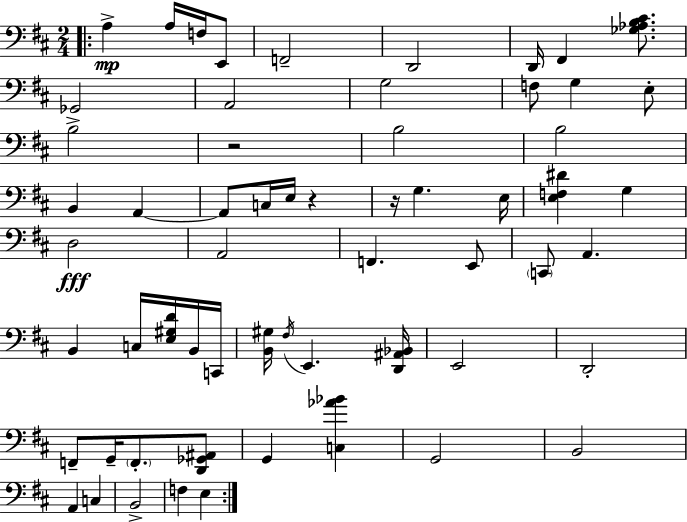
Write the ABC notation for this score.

X:1
T:
M:2/4
L:1/8
K:D clef=bass
|: !mp!!accent!A,2 A,/2 =F,/2 E,, | !tenuto!=F,,4 | D,,4 | D,,/2 F,,2 [_G,_A,B,C]3/2 |
_G,,4 | A,,4 | G,4 | =F, G,2 .E, |
!accent!B,4 | z4 | B,4 | B,4 |
B,,2 A,,2- | A,, =C,/2 E,/2 z2 | z/2 G,3 E,/2 | [E,=F,^D]2 G,2 |
!fff!D,4 | A,,4 | =F,,3 E,, | =C,, A,,3 |
B,,2 =C,/2 [E,^G,D]/2 B,,/2 =C,,/2 | [B,,^G,]/2 {/F,/2} E,,3 [D,,^A,,_B,,]/2 | E,,4 | .D,,4 |
!tenuto!=F,, !tenuto!G,,/2 .=F,,3/2 [D,,_G,,^A,,] | G,,2 [=C,_A_B]2 | G,,4 | B,,4 |
A,,2 =C,2 | !accent!B,,4 | =F,2 E,2 :|